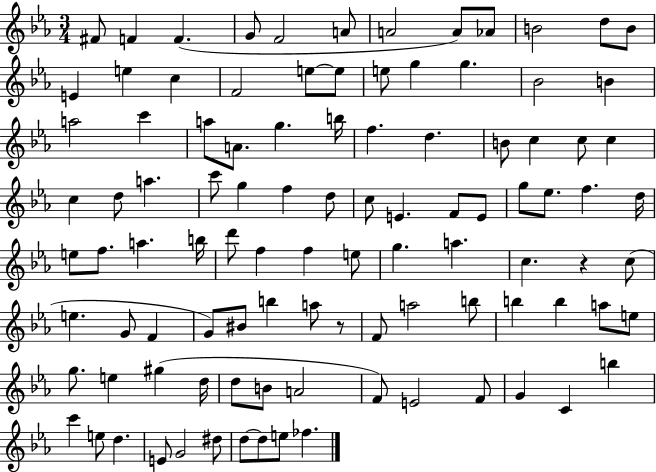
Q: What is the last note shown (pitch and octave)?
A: Fb5